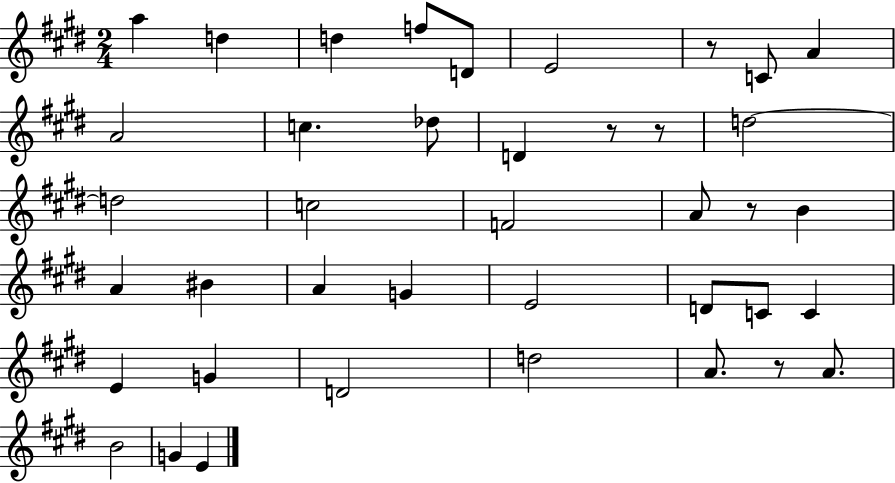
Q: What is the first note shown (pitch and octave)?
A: A5